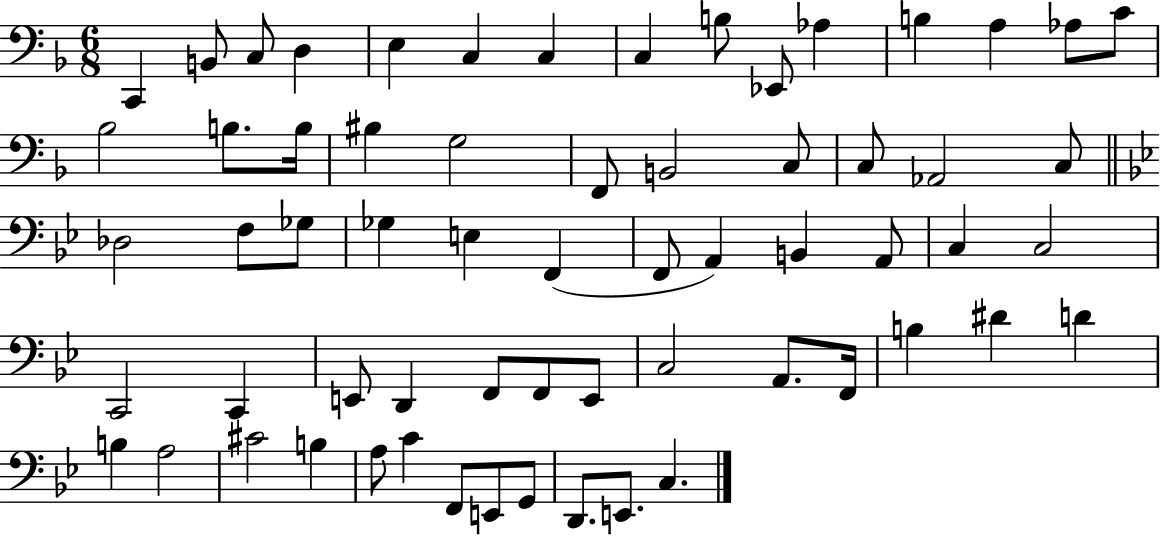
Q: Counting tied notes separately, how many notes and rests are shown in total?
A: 63